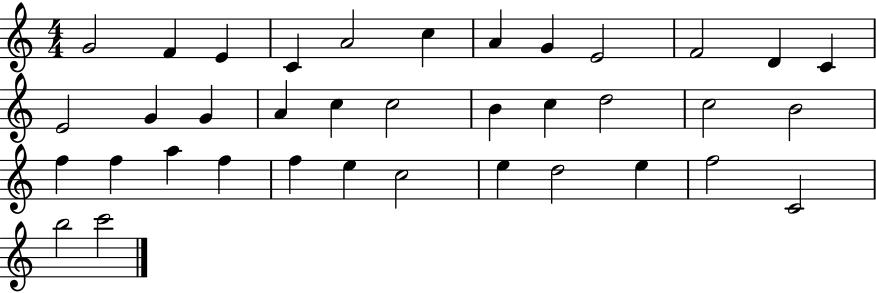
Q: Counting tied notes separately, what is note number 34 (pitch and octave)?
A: F5